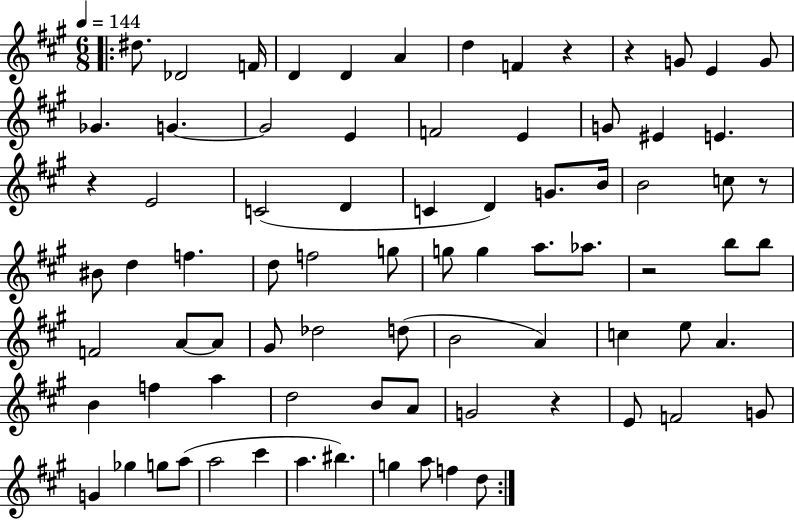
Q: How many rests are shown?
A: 6